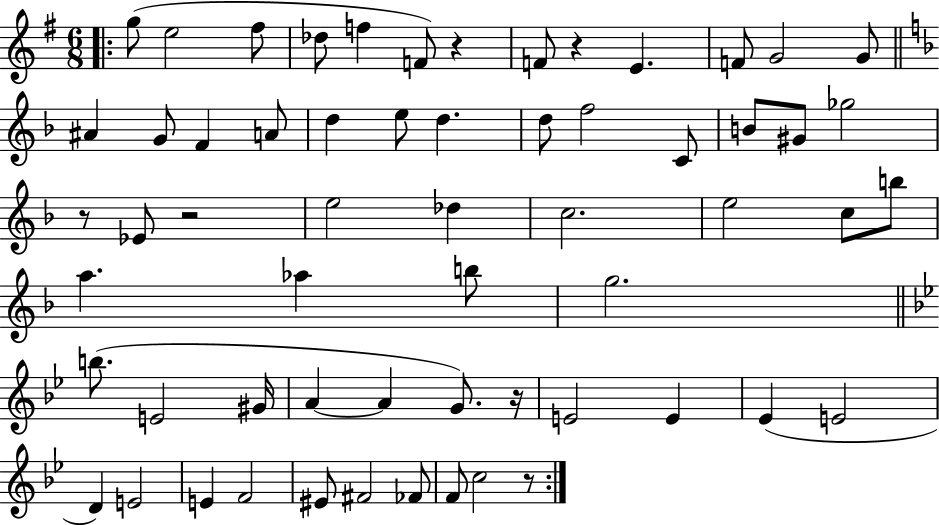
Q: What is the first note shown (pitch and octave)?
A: G5